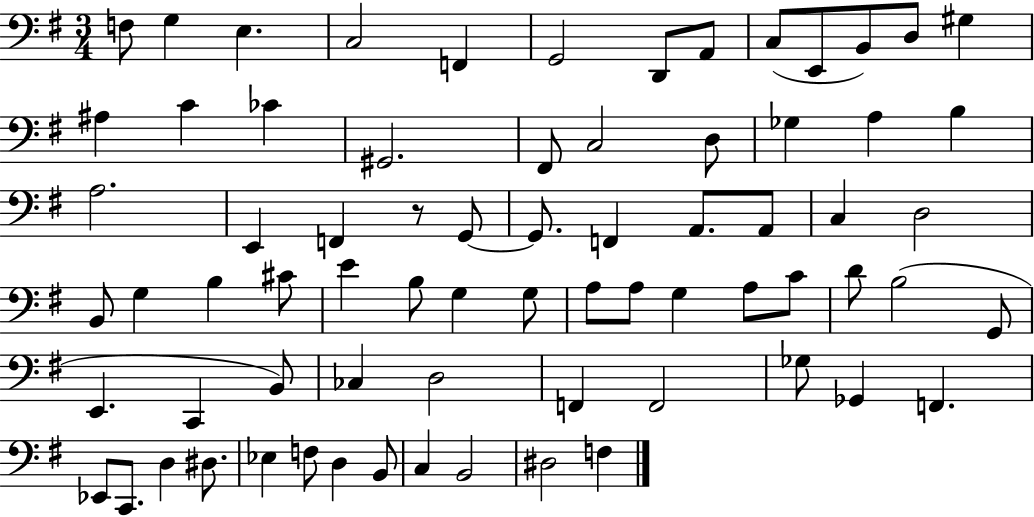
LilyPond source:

{
  \clef bass
  \numericTimeSignature
  \time 3/4
  \key g \major
  f8 g4 e4. | c2 f,4 | g,2 d,8 a,8 | c8( e,8 b,8) d8 gis4 | \break ais4 c'4 ces'4 | gis,2. | fis,8 c2 d8 | ges4 a4 b4 | \break a2. | e,4 f,4 r8 g,8~ | g,8. f,4 a,8. a,8 | c4 d2 | \break b,8 g4 b4 cis'8 | e'4 b8 g4 g8 | a8 a8 g4 a8 c'8 | d'8 b2( g,8 | \break e,4. c,4 b,8) | ces4 d2 | f,4 f,2 | ges8 ges,4 f,4. | \break ees,8 c,8. d4 dis8. | ees4 f8 d4 b,8 | c4 b,2 | dis2 f4 | \break \bar "|."
}